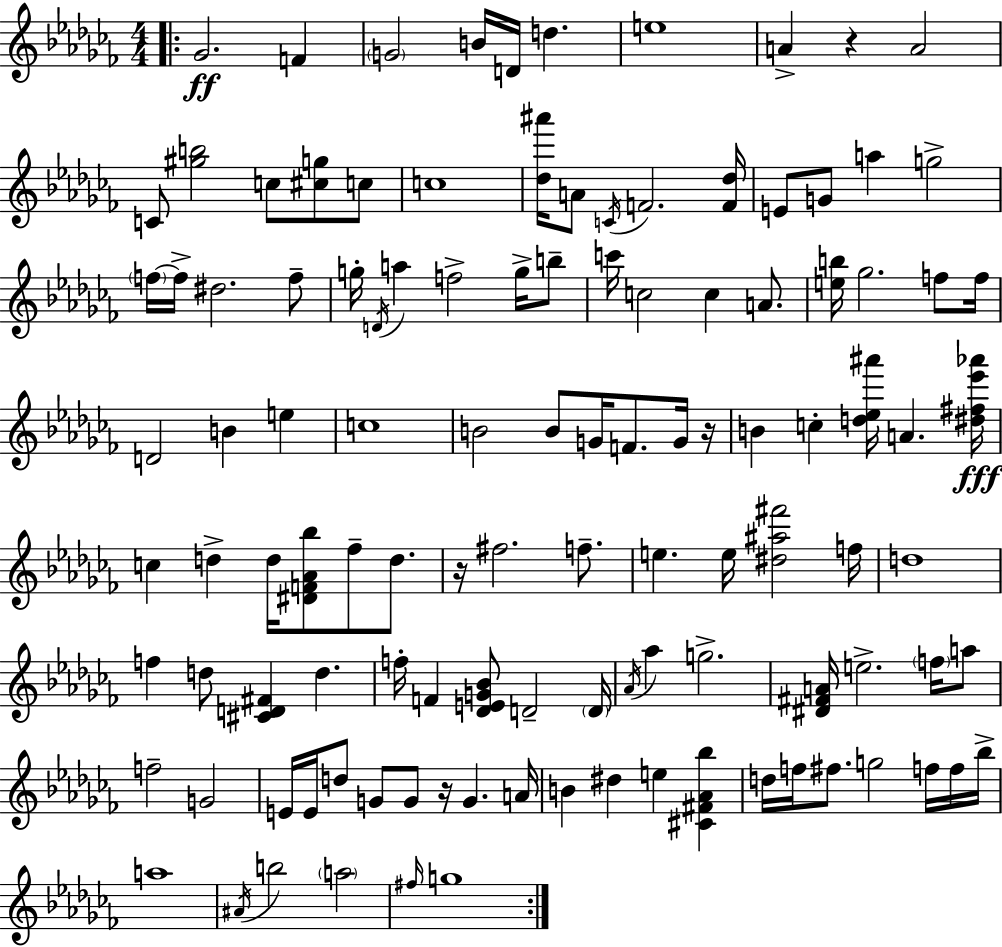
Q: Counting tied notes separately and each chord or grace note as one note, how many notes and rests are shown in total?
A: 115